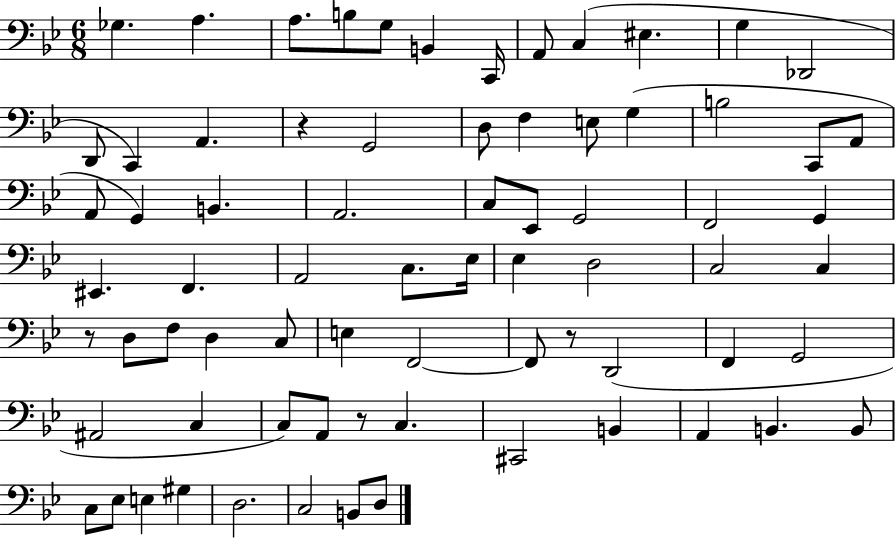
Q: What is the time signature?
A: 6/8